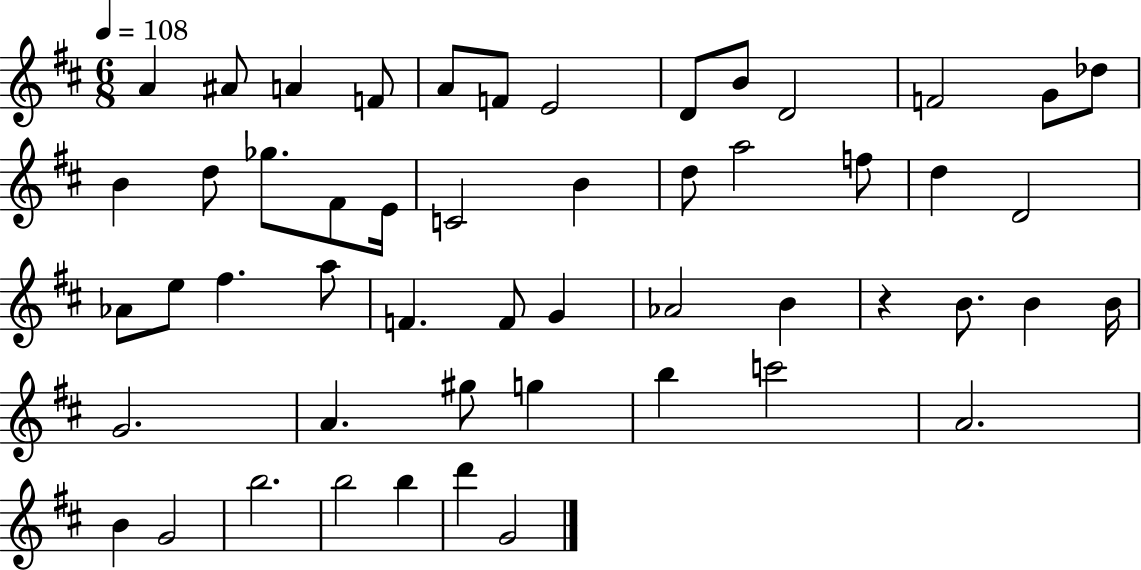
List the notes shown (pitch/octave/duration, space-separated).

A4/q A#4/e A4/q F4/e A4/e F4/e E4/h D4/e B4/e D4/h F4/h G4/e Db5/e B4/q D5/e Gb5/e. F#4/e E4/s C4/h B4/q D5/e A5/h F5/e D5/q D4/h Ab4/e E5/e F#5/q. A5/e F4/q. F4/e G4/q Ab4/h B4/q R/q B4/e. B4/q B4/s G4/h. A4/q. G#5/e G5/q B5/q C6/h A4/h. B4/q G4/h B5/h. B5/h B5/q D6/q G4/h